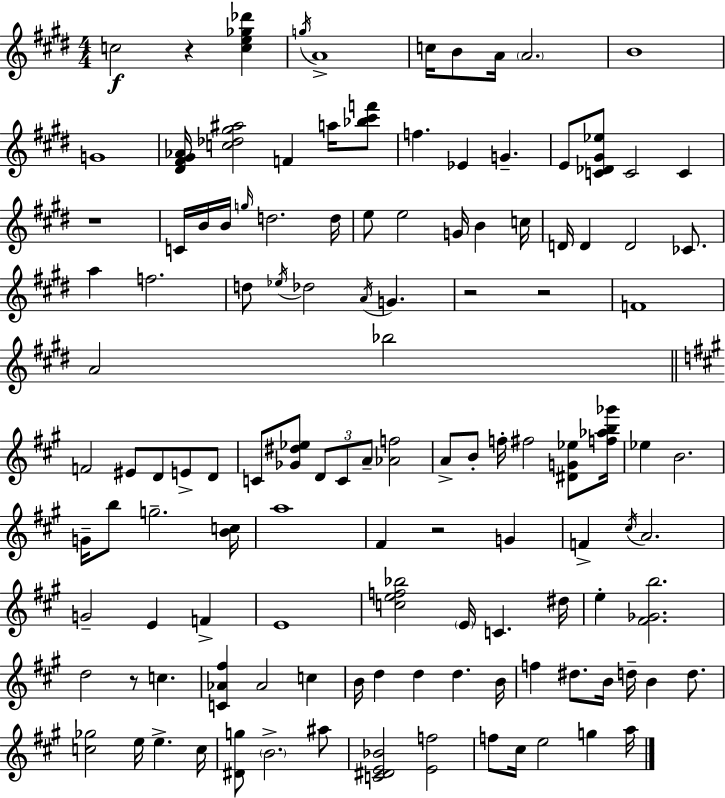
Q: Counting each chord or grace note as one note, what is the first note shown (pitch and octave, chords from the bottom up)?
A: C5